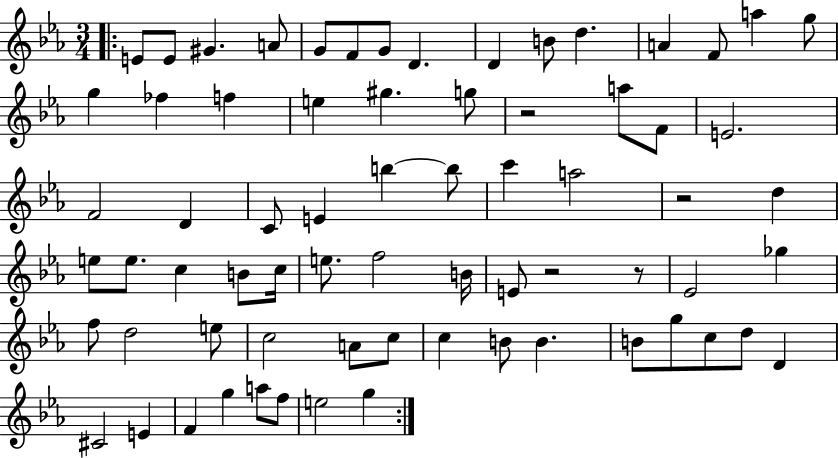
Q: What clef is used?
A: treble